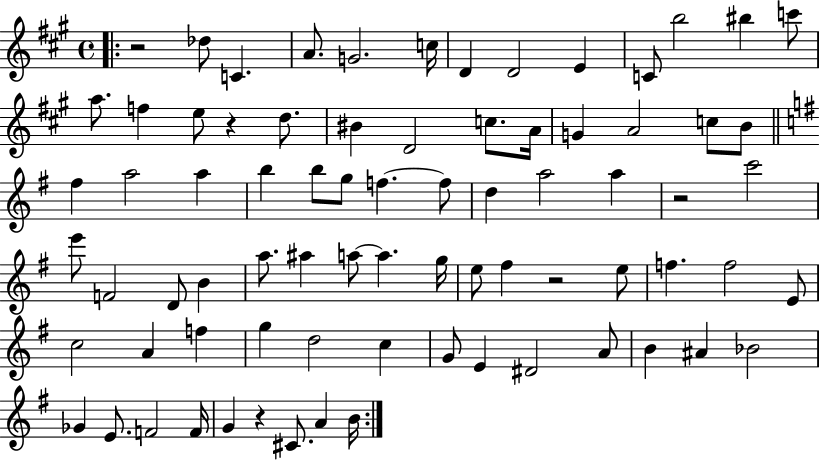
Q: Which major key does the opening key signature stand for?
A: A major